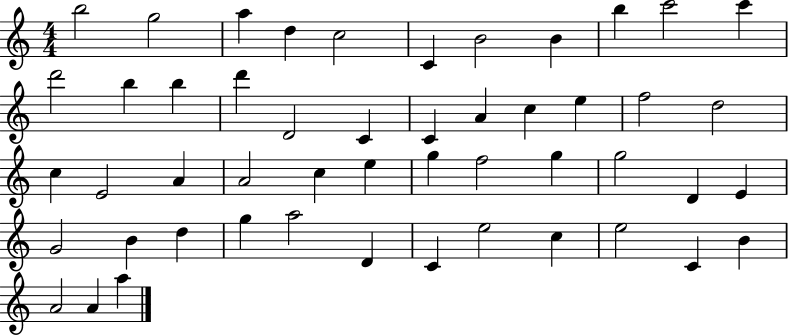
X:1
T:
M:4/4
L:1/8
K:C
b4 g4 | a2 d2 c4 | C2 B4 B2 | b2 c'4 c'2 |
d'4 b2 b2 | d'2 D4 C2 | C2 A2 c2 e2 | f4 d4 |
c2 E4 A2 | A4 c2 e2 | g2 f4 g2 | g4 D2 E2 |
G4 B2 d2 | g2 a4 D2 | C2 e4 c2 | e4 C2 B2 |
A4 A2 a2 |]